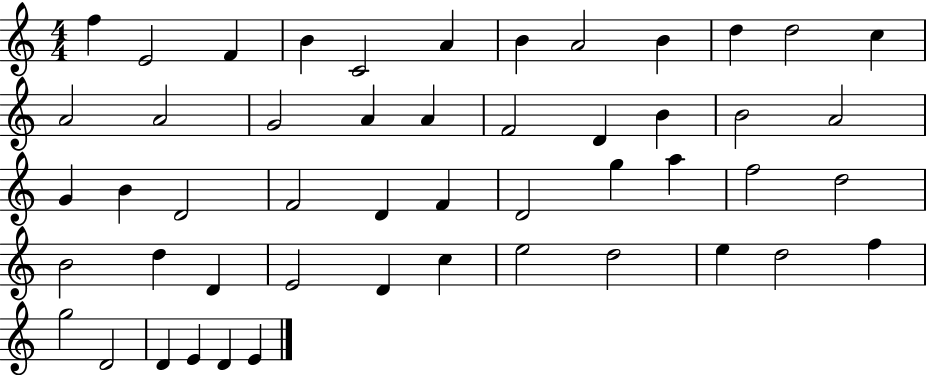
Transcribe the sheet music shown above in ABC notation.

X:1
T:
M:4/4
L:1/8
K:C
f2 E4 F2 | B2 C4 A2 | B2 A4 B2 | d2 d4 c2 |
A4 A4 | G4 A2 A2 | F4 D2 B2 | B4 A4 |
G2 B2 D4 | F4 D2 F2 | D4 g2 a2 | f4 d4 |
B4 d2 D2 | E4 D2 c2 | e4 d4 | e2 d4 f2 |
g4 D4 | D2 E2 D2 E2 |]